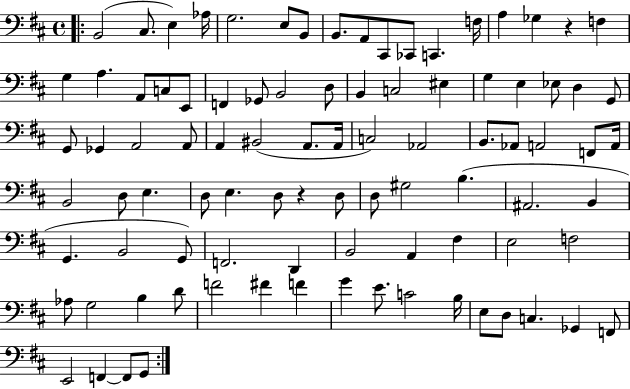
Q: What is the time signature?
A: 4/4